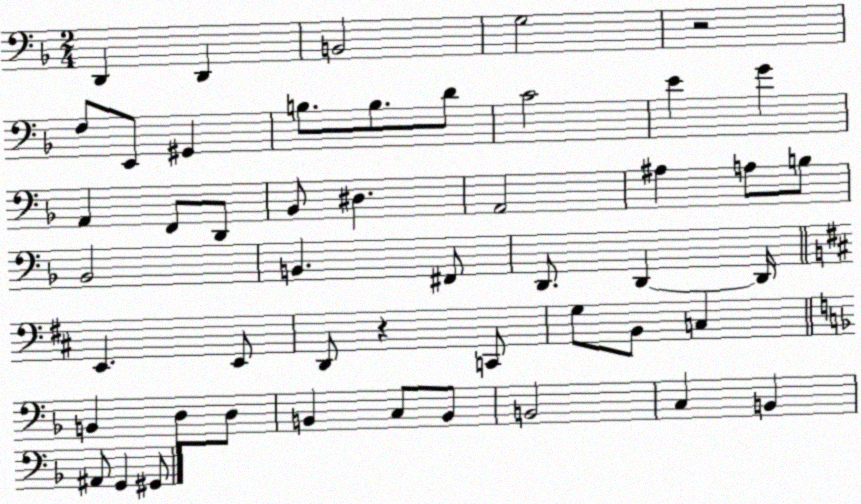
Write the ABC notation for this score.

X:1
T:
M:2/4
L:1/8
K:F clef=bass
D,,2 D,,2 | =B,,4 | G,4 | z4 |
F, E,, ^G,,2 | =B,3/2 =B,3/2 D | C4 | E2 G2 |
A,,2 F,, D,, | B,, ^D,3 | A,,4 | ^A,2 =A, =B, |
B,,4 | =B,,3 ^F,, | D,,3/2 D,,2- D,,/2 ||
K:D clef=bass
E,,3 E,, | D,, z2 =C,, | G, B,, =C,2 ||
K:F clef=bass
=B,,2 D, D, | =B,,2 C, =B,, | =B,,4 | C,2 =B,,2 |
^A,, G,,2 ^G,, |]